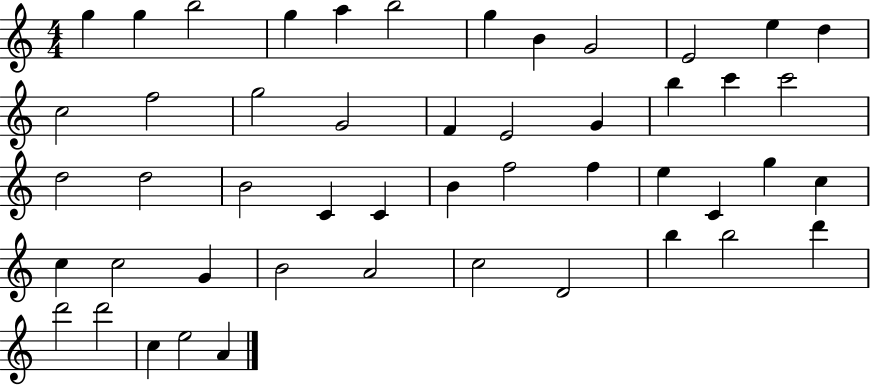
G5/q G5/q B5/h G5/q A5/q B5/h G5/q B4/q G4/h E4/h E5/q D5/q C5/h F5/h G5/h G4/h F4/q E4/h G4/q B5/q C6/q C6/h D5/h D5/h B4/h C4/q C4/q B4/q F5/h F5/q E5/q C4/q G5/q C5/q C5/q C5/h G4/q B4/h A4/h C5/h D4/h B5/q B5/h D6/q D6/h D6/h C5/q E5/h A4/q